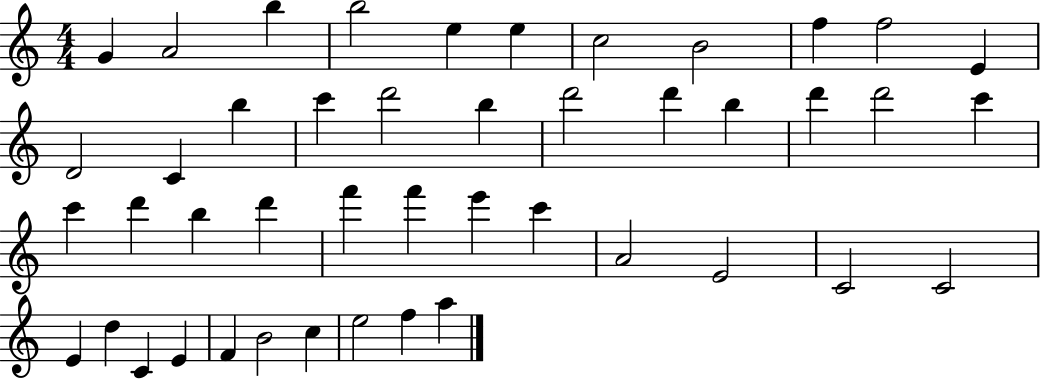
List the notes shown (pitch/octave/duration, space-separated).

G4/q A4/h B5/q B5/h E5/q E5/q C5/h B4/h F5/q F5/h E4/q D4/h C4/q B5/q C6/q D6/h B5/q D6/h D6/q B5/q D6/q D6/h C6/q C6/q D6/q B5/q D6/q F6/q F6/q E6/q C6/q A4/h E4/h C4/h C4/h E4/q D5/q C4/q E4/q F4/q B4/h C5/q E5/h F5/q A5/q